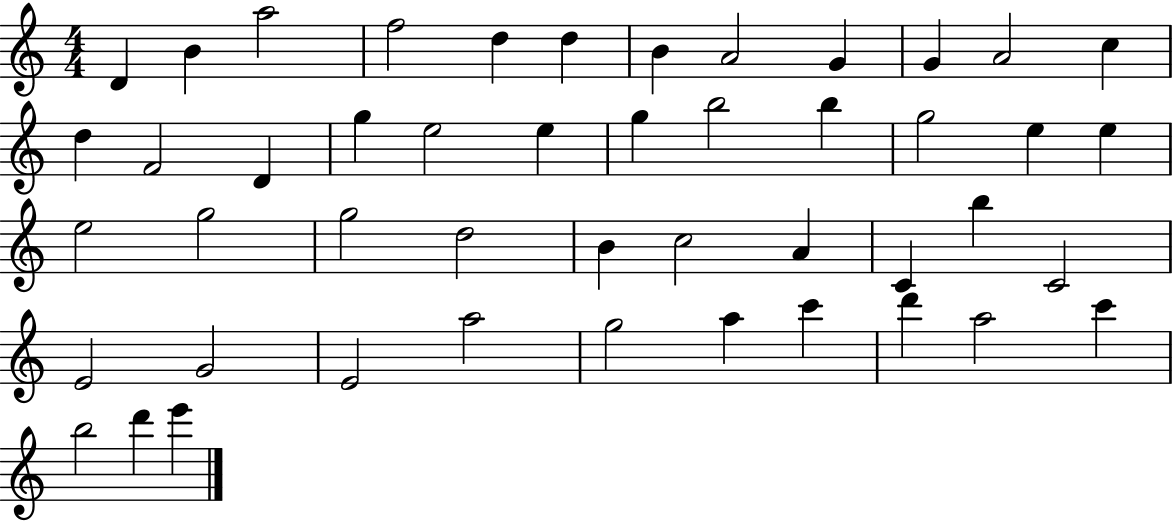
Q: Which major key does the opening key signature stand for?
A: C major